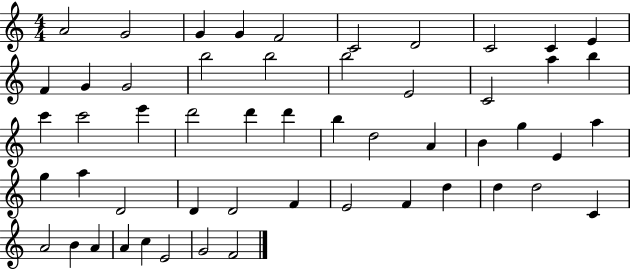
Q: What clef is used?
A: treble